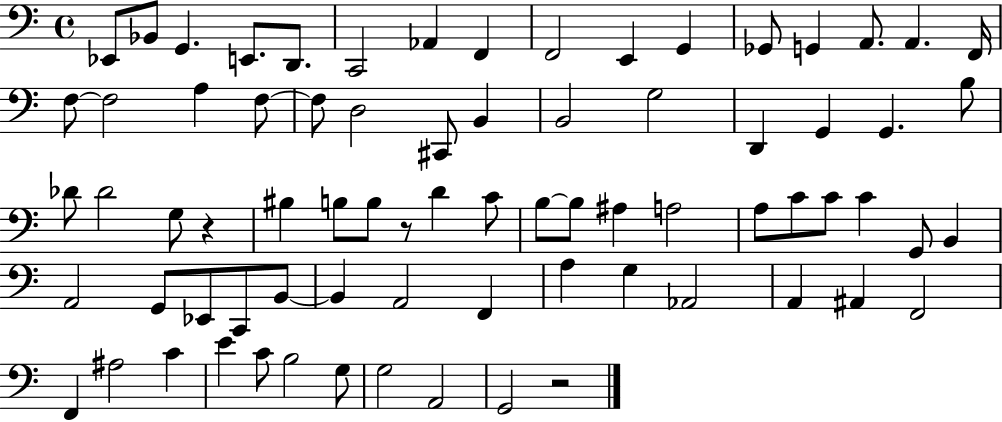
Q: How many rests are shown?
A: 3